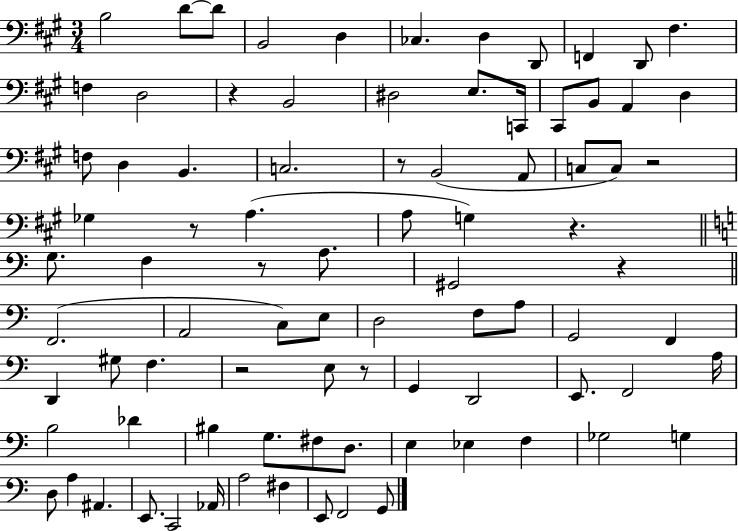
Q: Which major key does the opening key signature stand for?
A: A major